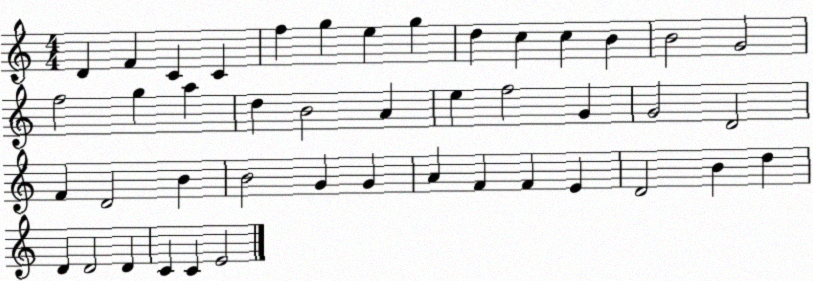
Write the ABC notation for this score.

X:1
T:
M:4/4
L:1/8
K:C
D2 F2 C2 C2 | f2 g2 e2 g2 | d2 c2 c2 B2 | B4 G4 |
f4 g2 a2 | d2 B4 A2 | e2 f4 G2 | G4 D4 |
F2 D4 B2 | B4 G2 G2 | A2 F2 F2 E2 | D4 B2 d2 |
D2 D4 D2 | C2 C2 E4 |]